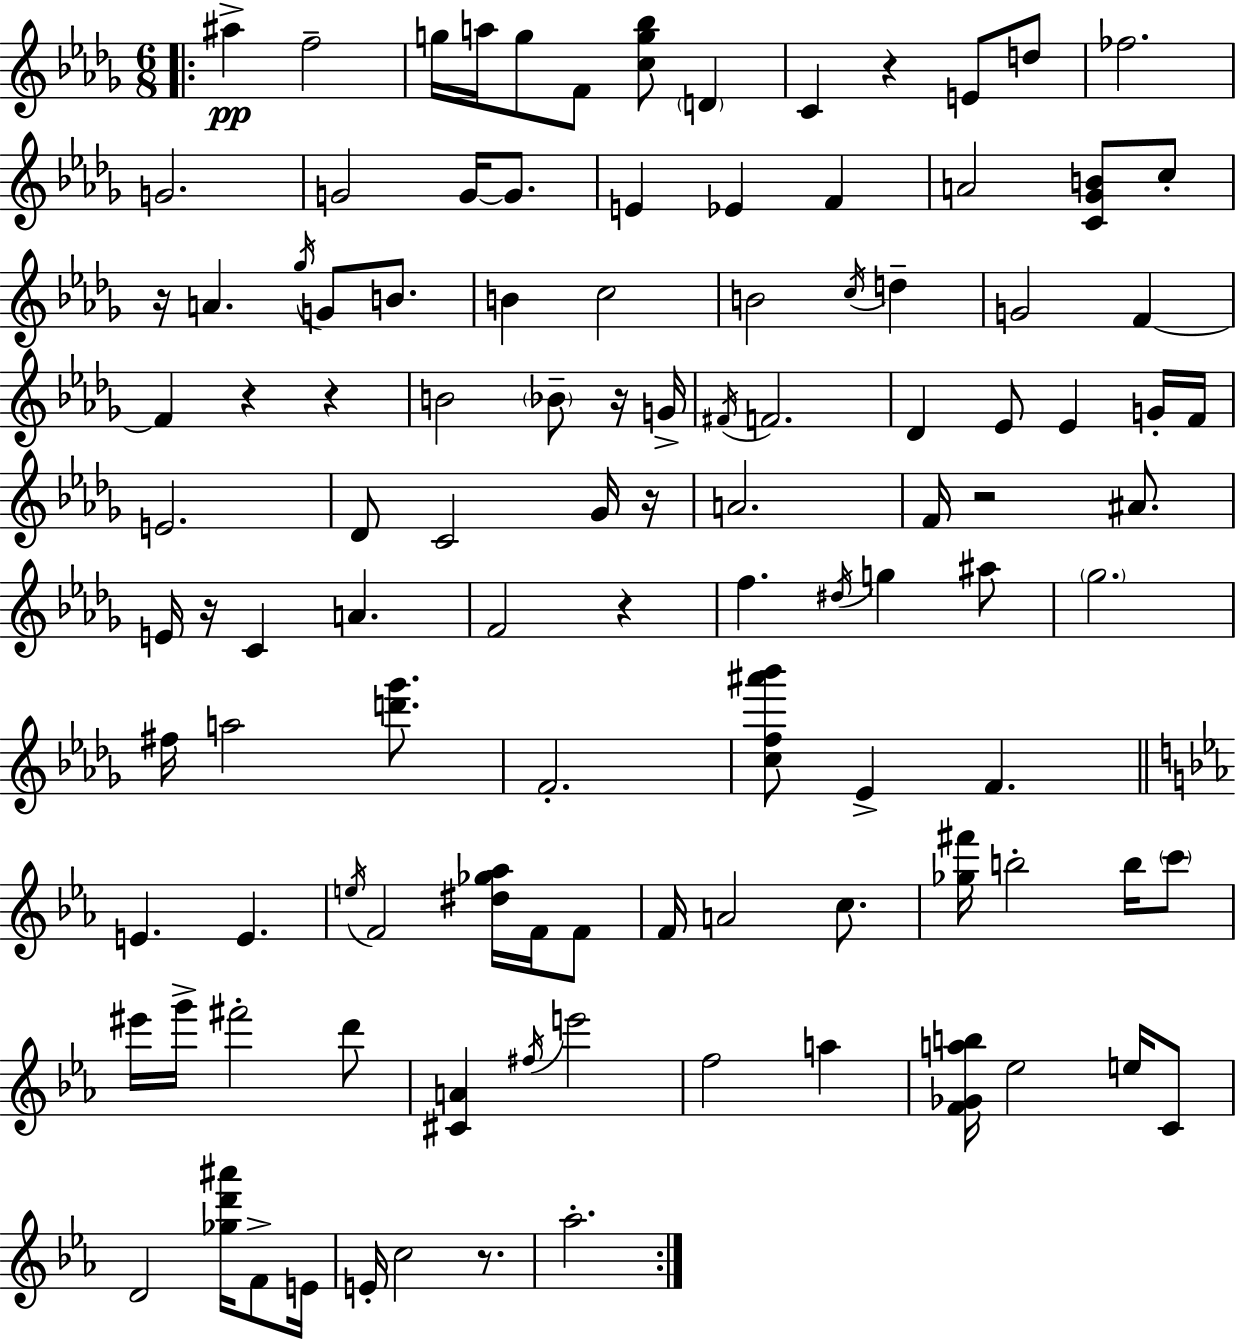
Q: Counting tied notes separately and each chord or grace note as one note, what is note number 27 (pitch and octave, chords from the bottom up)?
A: B4